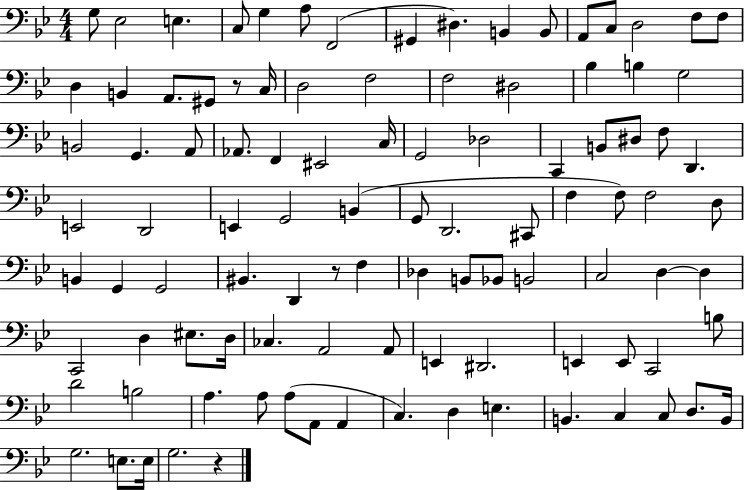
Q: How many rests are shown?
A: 3